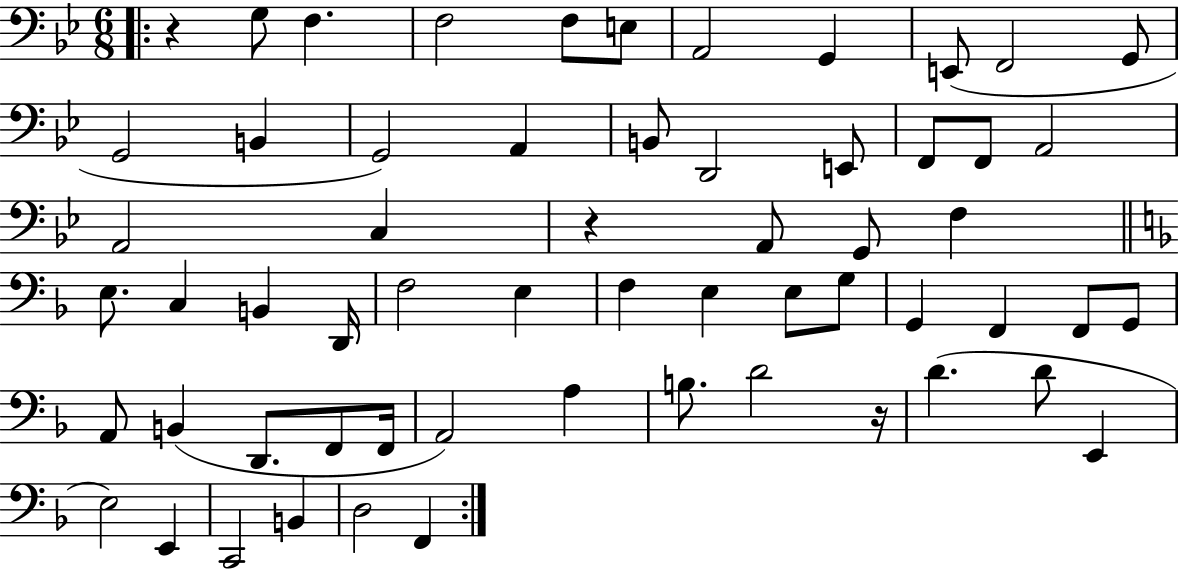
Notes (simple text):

R/q G3/e F3/q. F3/h F3/e E3/e A2/h G2/q E2/e F2/h G2/e G2/h B2/q G2/h A2/q B2/e D2/h E2/e F2/e F2/e A2/h A2/h C3/q R/q A2/e G2/e F3/q E3/e. C3/q B2/q D2/s F3/h E3/q F3/q E3/q E3/e G3/e G2/q F2/q F2/e G2/e A2/e B2/q D2/e. F2/e F2/s A2/h A3/q B3/e. D4/h R/s D4/q. D4/e E2/q E3/h E2/q C2/h B2/q D3/h F2/q